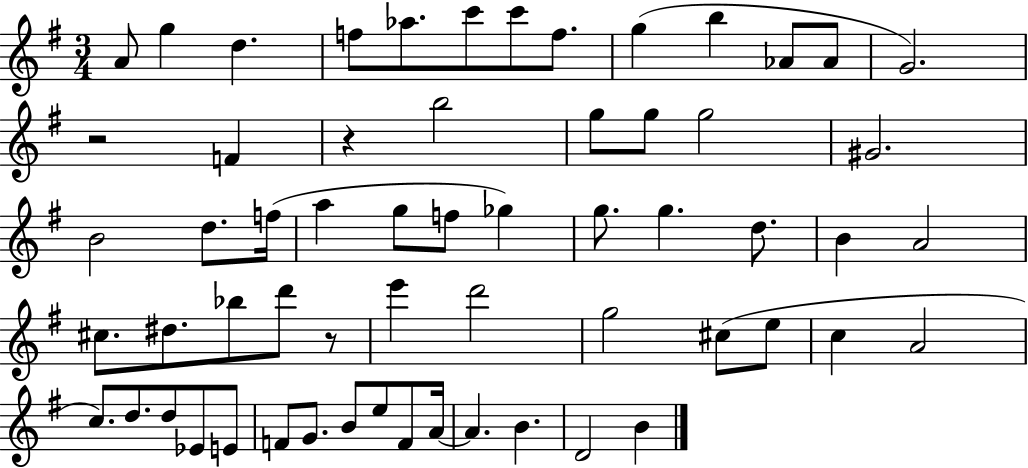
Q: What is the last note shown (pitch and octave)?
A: B4